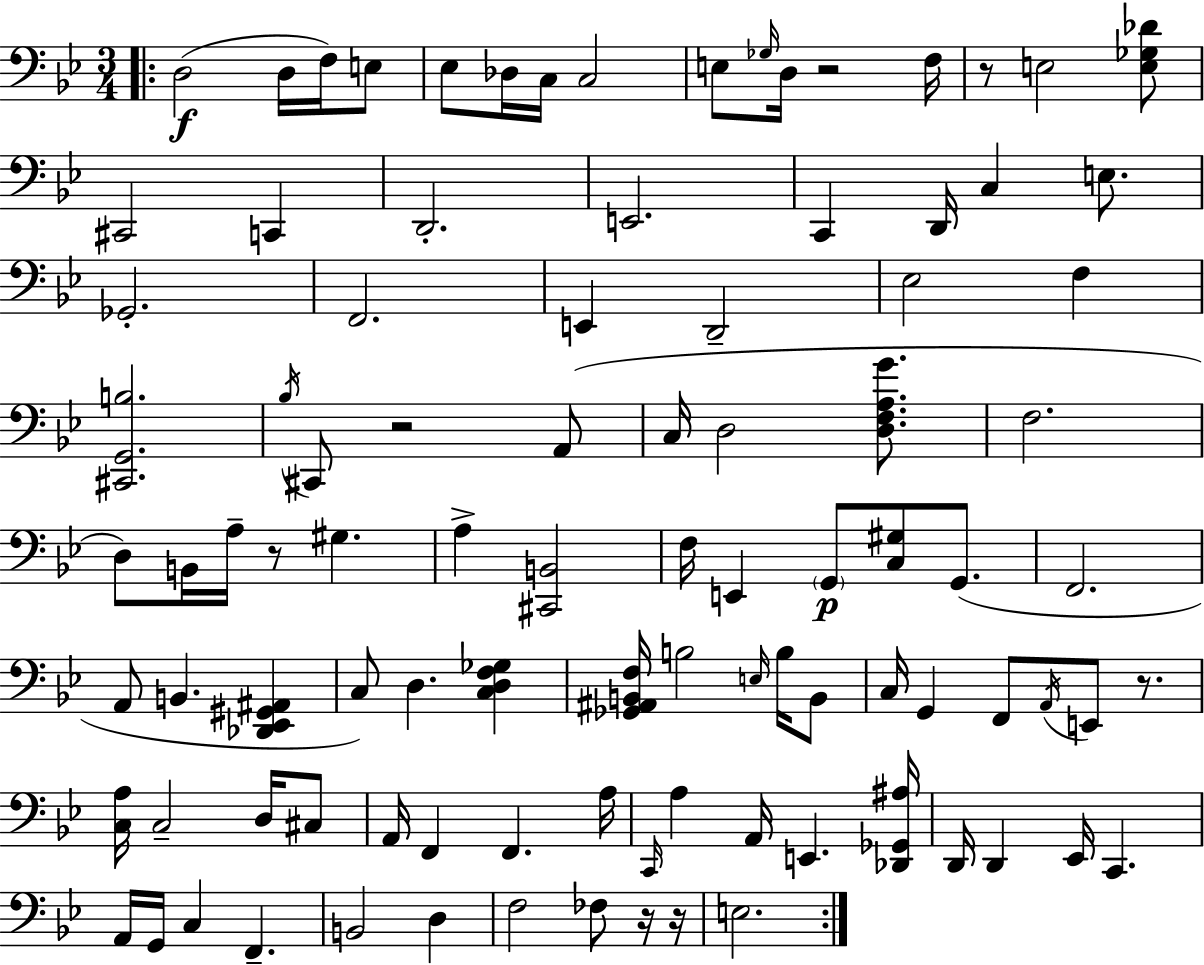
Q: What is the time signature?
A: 3/4